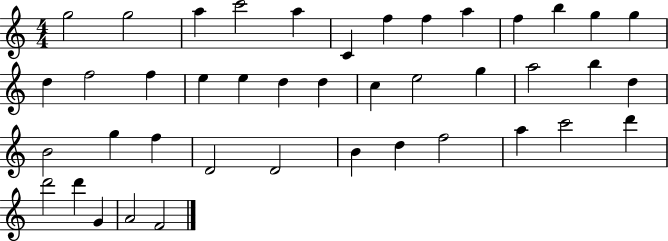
{
  \clef treble
  \numericTimeSignature
  \time 4/4
  \key c \major
  g''2 g''2 | a''4 c'''2 a''4 | c'4 f''4 f''4 a''4 | f''4 b''4 g''4 g''4 | \break d''4 f''2 f''4 | e''4 e''4 d''4 d''4 | c''4 e''2 g''4 | a''2 b''4 d''4 | \break b'2 g''4 f''4 | d'2 d'2 | b'4 d''4 f''2 | a''4 c'''2 d'''4 | \break d'''2 d'''4 g'4 | a'2 f'2 | \bar "|."
}